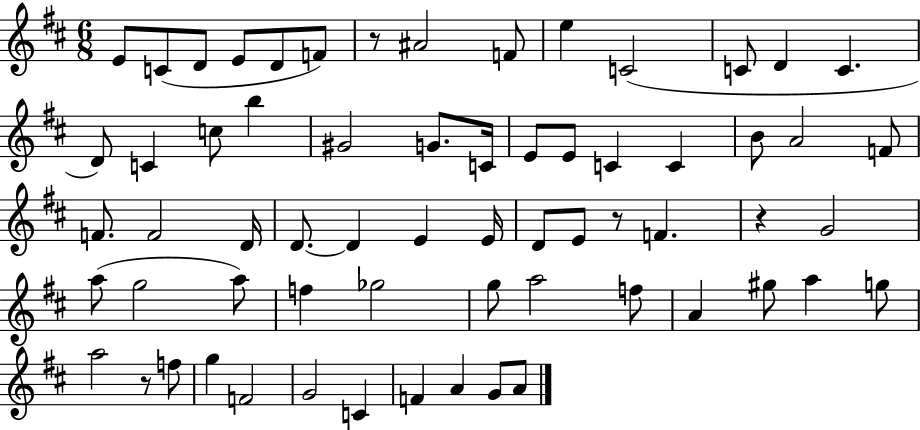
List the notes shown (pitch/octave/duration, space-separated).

E4/e C4/e D4/e E4/e D4/e F4/e R/e A#4/h F4/e E5/q C4/h C4/e D4/q C4/q. D4/e C4/q C5/e B5/q G#4/h G4/e. C4/s E4/e E4/e C4/q C4/q B4/e A4/h F4/e F4/e. F4/h D4/s D4/e. D4/q E4/q E4/s D4/e E4/e R/e F4/q. R/q G4/h A5/e G5/h A5/e F5/q Gb5/h G5/e A5/h F5/e A4/q G#5/e A5/q G5/e A5/h R/e F5/e G5/q F4/h G4/h C4/q F4/q A4/q G4/e A4/e